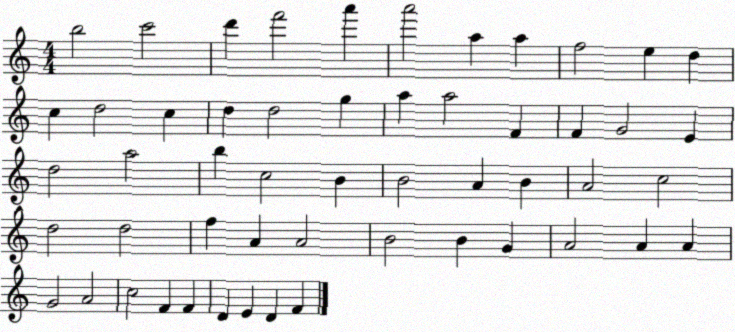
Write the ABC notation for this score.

X:1
T:
M:4/4
L:1/8
K:C
b4 c'4 | d'2 f'4 a'2 | a'4 a2 a2 | f4 e2 d2 |
c2 d4 c2 | d2 d4 g2 | a2 a4 F2 | F2 G4 E2 |
d4 a4 | b2 c4 B2 | B4 A2 B2 | A4 c4 |
d4 d4 | f2 A2 A4 | B4 B2 G2 | A4 A2 A2 |
G4 A4 | c4 F2 F2 | D2 E2 D2 F2 |]